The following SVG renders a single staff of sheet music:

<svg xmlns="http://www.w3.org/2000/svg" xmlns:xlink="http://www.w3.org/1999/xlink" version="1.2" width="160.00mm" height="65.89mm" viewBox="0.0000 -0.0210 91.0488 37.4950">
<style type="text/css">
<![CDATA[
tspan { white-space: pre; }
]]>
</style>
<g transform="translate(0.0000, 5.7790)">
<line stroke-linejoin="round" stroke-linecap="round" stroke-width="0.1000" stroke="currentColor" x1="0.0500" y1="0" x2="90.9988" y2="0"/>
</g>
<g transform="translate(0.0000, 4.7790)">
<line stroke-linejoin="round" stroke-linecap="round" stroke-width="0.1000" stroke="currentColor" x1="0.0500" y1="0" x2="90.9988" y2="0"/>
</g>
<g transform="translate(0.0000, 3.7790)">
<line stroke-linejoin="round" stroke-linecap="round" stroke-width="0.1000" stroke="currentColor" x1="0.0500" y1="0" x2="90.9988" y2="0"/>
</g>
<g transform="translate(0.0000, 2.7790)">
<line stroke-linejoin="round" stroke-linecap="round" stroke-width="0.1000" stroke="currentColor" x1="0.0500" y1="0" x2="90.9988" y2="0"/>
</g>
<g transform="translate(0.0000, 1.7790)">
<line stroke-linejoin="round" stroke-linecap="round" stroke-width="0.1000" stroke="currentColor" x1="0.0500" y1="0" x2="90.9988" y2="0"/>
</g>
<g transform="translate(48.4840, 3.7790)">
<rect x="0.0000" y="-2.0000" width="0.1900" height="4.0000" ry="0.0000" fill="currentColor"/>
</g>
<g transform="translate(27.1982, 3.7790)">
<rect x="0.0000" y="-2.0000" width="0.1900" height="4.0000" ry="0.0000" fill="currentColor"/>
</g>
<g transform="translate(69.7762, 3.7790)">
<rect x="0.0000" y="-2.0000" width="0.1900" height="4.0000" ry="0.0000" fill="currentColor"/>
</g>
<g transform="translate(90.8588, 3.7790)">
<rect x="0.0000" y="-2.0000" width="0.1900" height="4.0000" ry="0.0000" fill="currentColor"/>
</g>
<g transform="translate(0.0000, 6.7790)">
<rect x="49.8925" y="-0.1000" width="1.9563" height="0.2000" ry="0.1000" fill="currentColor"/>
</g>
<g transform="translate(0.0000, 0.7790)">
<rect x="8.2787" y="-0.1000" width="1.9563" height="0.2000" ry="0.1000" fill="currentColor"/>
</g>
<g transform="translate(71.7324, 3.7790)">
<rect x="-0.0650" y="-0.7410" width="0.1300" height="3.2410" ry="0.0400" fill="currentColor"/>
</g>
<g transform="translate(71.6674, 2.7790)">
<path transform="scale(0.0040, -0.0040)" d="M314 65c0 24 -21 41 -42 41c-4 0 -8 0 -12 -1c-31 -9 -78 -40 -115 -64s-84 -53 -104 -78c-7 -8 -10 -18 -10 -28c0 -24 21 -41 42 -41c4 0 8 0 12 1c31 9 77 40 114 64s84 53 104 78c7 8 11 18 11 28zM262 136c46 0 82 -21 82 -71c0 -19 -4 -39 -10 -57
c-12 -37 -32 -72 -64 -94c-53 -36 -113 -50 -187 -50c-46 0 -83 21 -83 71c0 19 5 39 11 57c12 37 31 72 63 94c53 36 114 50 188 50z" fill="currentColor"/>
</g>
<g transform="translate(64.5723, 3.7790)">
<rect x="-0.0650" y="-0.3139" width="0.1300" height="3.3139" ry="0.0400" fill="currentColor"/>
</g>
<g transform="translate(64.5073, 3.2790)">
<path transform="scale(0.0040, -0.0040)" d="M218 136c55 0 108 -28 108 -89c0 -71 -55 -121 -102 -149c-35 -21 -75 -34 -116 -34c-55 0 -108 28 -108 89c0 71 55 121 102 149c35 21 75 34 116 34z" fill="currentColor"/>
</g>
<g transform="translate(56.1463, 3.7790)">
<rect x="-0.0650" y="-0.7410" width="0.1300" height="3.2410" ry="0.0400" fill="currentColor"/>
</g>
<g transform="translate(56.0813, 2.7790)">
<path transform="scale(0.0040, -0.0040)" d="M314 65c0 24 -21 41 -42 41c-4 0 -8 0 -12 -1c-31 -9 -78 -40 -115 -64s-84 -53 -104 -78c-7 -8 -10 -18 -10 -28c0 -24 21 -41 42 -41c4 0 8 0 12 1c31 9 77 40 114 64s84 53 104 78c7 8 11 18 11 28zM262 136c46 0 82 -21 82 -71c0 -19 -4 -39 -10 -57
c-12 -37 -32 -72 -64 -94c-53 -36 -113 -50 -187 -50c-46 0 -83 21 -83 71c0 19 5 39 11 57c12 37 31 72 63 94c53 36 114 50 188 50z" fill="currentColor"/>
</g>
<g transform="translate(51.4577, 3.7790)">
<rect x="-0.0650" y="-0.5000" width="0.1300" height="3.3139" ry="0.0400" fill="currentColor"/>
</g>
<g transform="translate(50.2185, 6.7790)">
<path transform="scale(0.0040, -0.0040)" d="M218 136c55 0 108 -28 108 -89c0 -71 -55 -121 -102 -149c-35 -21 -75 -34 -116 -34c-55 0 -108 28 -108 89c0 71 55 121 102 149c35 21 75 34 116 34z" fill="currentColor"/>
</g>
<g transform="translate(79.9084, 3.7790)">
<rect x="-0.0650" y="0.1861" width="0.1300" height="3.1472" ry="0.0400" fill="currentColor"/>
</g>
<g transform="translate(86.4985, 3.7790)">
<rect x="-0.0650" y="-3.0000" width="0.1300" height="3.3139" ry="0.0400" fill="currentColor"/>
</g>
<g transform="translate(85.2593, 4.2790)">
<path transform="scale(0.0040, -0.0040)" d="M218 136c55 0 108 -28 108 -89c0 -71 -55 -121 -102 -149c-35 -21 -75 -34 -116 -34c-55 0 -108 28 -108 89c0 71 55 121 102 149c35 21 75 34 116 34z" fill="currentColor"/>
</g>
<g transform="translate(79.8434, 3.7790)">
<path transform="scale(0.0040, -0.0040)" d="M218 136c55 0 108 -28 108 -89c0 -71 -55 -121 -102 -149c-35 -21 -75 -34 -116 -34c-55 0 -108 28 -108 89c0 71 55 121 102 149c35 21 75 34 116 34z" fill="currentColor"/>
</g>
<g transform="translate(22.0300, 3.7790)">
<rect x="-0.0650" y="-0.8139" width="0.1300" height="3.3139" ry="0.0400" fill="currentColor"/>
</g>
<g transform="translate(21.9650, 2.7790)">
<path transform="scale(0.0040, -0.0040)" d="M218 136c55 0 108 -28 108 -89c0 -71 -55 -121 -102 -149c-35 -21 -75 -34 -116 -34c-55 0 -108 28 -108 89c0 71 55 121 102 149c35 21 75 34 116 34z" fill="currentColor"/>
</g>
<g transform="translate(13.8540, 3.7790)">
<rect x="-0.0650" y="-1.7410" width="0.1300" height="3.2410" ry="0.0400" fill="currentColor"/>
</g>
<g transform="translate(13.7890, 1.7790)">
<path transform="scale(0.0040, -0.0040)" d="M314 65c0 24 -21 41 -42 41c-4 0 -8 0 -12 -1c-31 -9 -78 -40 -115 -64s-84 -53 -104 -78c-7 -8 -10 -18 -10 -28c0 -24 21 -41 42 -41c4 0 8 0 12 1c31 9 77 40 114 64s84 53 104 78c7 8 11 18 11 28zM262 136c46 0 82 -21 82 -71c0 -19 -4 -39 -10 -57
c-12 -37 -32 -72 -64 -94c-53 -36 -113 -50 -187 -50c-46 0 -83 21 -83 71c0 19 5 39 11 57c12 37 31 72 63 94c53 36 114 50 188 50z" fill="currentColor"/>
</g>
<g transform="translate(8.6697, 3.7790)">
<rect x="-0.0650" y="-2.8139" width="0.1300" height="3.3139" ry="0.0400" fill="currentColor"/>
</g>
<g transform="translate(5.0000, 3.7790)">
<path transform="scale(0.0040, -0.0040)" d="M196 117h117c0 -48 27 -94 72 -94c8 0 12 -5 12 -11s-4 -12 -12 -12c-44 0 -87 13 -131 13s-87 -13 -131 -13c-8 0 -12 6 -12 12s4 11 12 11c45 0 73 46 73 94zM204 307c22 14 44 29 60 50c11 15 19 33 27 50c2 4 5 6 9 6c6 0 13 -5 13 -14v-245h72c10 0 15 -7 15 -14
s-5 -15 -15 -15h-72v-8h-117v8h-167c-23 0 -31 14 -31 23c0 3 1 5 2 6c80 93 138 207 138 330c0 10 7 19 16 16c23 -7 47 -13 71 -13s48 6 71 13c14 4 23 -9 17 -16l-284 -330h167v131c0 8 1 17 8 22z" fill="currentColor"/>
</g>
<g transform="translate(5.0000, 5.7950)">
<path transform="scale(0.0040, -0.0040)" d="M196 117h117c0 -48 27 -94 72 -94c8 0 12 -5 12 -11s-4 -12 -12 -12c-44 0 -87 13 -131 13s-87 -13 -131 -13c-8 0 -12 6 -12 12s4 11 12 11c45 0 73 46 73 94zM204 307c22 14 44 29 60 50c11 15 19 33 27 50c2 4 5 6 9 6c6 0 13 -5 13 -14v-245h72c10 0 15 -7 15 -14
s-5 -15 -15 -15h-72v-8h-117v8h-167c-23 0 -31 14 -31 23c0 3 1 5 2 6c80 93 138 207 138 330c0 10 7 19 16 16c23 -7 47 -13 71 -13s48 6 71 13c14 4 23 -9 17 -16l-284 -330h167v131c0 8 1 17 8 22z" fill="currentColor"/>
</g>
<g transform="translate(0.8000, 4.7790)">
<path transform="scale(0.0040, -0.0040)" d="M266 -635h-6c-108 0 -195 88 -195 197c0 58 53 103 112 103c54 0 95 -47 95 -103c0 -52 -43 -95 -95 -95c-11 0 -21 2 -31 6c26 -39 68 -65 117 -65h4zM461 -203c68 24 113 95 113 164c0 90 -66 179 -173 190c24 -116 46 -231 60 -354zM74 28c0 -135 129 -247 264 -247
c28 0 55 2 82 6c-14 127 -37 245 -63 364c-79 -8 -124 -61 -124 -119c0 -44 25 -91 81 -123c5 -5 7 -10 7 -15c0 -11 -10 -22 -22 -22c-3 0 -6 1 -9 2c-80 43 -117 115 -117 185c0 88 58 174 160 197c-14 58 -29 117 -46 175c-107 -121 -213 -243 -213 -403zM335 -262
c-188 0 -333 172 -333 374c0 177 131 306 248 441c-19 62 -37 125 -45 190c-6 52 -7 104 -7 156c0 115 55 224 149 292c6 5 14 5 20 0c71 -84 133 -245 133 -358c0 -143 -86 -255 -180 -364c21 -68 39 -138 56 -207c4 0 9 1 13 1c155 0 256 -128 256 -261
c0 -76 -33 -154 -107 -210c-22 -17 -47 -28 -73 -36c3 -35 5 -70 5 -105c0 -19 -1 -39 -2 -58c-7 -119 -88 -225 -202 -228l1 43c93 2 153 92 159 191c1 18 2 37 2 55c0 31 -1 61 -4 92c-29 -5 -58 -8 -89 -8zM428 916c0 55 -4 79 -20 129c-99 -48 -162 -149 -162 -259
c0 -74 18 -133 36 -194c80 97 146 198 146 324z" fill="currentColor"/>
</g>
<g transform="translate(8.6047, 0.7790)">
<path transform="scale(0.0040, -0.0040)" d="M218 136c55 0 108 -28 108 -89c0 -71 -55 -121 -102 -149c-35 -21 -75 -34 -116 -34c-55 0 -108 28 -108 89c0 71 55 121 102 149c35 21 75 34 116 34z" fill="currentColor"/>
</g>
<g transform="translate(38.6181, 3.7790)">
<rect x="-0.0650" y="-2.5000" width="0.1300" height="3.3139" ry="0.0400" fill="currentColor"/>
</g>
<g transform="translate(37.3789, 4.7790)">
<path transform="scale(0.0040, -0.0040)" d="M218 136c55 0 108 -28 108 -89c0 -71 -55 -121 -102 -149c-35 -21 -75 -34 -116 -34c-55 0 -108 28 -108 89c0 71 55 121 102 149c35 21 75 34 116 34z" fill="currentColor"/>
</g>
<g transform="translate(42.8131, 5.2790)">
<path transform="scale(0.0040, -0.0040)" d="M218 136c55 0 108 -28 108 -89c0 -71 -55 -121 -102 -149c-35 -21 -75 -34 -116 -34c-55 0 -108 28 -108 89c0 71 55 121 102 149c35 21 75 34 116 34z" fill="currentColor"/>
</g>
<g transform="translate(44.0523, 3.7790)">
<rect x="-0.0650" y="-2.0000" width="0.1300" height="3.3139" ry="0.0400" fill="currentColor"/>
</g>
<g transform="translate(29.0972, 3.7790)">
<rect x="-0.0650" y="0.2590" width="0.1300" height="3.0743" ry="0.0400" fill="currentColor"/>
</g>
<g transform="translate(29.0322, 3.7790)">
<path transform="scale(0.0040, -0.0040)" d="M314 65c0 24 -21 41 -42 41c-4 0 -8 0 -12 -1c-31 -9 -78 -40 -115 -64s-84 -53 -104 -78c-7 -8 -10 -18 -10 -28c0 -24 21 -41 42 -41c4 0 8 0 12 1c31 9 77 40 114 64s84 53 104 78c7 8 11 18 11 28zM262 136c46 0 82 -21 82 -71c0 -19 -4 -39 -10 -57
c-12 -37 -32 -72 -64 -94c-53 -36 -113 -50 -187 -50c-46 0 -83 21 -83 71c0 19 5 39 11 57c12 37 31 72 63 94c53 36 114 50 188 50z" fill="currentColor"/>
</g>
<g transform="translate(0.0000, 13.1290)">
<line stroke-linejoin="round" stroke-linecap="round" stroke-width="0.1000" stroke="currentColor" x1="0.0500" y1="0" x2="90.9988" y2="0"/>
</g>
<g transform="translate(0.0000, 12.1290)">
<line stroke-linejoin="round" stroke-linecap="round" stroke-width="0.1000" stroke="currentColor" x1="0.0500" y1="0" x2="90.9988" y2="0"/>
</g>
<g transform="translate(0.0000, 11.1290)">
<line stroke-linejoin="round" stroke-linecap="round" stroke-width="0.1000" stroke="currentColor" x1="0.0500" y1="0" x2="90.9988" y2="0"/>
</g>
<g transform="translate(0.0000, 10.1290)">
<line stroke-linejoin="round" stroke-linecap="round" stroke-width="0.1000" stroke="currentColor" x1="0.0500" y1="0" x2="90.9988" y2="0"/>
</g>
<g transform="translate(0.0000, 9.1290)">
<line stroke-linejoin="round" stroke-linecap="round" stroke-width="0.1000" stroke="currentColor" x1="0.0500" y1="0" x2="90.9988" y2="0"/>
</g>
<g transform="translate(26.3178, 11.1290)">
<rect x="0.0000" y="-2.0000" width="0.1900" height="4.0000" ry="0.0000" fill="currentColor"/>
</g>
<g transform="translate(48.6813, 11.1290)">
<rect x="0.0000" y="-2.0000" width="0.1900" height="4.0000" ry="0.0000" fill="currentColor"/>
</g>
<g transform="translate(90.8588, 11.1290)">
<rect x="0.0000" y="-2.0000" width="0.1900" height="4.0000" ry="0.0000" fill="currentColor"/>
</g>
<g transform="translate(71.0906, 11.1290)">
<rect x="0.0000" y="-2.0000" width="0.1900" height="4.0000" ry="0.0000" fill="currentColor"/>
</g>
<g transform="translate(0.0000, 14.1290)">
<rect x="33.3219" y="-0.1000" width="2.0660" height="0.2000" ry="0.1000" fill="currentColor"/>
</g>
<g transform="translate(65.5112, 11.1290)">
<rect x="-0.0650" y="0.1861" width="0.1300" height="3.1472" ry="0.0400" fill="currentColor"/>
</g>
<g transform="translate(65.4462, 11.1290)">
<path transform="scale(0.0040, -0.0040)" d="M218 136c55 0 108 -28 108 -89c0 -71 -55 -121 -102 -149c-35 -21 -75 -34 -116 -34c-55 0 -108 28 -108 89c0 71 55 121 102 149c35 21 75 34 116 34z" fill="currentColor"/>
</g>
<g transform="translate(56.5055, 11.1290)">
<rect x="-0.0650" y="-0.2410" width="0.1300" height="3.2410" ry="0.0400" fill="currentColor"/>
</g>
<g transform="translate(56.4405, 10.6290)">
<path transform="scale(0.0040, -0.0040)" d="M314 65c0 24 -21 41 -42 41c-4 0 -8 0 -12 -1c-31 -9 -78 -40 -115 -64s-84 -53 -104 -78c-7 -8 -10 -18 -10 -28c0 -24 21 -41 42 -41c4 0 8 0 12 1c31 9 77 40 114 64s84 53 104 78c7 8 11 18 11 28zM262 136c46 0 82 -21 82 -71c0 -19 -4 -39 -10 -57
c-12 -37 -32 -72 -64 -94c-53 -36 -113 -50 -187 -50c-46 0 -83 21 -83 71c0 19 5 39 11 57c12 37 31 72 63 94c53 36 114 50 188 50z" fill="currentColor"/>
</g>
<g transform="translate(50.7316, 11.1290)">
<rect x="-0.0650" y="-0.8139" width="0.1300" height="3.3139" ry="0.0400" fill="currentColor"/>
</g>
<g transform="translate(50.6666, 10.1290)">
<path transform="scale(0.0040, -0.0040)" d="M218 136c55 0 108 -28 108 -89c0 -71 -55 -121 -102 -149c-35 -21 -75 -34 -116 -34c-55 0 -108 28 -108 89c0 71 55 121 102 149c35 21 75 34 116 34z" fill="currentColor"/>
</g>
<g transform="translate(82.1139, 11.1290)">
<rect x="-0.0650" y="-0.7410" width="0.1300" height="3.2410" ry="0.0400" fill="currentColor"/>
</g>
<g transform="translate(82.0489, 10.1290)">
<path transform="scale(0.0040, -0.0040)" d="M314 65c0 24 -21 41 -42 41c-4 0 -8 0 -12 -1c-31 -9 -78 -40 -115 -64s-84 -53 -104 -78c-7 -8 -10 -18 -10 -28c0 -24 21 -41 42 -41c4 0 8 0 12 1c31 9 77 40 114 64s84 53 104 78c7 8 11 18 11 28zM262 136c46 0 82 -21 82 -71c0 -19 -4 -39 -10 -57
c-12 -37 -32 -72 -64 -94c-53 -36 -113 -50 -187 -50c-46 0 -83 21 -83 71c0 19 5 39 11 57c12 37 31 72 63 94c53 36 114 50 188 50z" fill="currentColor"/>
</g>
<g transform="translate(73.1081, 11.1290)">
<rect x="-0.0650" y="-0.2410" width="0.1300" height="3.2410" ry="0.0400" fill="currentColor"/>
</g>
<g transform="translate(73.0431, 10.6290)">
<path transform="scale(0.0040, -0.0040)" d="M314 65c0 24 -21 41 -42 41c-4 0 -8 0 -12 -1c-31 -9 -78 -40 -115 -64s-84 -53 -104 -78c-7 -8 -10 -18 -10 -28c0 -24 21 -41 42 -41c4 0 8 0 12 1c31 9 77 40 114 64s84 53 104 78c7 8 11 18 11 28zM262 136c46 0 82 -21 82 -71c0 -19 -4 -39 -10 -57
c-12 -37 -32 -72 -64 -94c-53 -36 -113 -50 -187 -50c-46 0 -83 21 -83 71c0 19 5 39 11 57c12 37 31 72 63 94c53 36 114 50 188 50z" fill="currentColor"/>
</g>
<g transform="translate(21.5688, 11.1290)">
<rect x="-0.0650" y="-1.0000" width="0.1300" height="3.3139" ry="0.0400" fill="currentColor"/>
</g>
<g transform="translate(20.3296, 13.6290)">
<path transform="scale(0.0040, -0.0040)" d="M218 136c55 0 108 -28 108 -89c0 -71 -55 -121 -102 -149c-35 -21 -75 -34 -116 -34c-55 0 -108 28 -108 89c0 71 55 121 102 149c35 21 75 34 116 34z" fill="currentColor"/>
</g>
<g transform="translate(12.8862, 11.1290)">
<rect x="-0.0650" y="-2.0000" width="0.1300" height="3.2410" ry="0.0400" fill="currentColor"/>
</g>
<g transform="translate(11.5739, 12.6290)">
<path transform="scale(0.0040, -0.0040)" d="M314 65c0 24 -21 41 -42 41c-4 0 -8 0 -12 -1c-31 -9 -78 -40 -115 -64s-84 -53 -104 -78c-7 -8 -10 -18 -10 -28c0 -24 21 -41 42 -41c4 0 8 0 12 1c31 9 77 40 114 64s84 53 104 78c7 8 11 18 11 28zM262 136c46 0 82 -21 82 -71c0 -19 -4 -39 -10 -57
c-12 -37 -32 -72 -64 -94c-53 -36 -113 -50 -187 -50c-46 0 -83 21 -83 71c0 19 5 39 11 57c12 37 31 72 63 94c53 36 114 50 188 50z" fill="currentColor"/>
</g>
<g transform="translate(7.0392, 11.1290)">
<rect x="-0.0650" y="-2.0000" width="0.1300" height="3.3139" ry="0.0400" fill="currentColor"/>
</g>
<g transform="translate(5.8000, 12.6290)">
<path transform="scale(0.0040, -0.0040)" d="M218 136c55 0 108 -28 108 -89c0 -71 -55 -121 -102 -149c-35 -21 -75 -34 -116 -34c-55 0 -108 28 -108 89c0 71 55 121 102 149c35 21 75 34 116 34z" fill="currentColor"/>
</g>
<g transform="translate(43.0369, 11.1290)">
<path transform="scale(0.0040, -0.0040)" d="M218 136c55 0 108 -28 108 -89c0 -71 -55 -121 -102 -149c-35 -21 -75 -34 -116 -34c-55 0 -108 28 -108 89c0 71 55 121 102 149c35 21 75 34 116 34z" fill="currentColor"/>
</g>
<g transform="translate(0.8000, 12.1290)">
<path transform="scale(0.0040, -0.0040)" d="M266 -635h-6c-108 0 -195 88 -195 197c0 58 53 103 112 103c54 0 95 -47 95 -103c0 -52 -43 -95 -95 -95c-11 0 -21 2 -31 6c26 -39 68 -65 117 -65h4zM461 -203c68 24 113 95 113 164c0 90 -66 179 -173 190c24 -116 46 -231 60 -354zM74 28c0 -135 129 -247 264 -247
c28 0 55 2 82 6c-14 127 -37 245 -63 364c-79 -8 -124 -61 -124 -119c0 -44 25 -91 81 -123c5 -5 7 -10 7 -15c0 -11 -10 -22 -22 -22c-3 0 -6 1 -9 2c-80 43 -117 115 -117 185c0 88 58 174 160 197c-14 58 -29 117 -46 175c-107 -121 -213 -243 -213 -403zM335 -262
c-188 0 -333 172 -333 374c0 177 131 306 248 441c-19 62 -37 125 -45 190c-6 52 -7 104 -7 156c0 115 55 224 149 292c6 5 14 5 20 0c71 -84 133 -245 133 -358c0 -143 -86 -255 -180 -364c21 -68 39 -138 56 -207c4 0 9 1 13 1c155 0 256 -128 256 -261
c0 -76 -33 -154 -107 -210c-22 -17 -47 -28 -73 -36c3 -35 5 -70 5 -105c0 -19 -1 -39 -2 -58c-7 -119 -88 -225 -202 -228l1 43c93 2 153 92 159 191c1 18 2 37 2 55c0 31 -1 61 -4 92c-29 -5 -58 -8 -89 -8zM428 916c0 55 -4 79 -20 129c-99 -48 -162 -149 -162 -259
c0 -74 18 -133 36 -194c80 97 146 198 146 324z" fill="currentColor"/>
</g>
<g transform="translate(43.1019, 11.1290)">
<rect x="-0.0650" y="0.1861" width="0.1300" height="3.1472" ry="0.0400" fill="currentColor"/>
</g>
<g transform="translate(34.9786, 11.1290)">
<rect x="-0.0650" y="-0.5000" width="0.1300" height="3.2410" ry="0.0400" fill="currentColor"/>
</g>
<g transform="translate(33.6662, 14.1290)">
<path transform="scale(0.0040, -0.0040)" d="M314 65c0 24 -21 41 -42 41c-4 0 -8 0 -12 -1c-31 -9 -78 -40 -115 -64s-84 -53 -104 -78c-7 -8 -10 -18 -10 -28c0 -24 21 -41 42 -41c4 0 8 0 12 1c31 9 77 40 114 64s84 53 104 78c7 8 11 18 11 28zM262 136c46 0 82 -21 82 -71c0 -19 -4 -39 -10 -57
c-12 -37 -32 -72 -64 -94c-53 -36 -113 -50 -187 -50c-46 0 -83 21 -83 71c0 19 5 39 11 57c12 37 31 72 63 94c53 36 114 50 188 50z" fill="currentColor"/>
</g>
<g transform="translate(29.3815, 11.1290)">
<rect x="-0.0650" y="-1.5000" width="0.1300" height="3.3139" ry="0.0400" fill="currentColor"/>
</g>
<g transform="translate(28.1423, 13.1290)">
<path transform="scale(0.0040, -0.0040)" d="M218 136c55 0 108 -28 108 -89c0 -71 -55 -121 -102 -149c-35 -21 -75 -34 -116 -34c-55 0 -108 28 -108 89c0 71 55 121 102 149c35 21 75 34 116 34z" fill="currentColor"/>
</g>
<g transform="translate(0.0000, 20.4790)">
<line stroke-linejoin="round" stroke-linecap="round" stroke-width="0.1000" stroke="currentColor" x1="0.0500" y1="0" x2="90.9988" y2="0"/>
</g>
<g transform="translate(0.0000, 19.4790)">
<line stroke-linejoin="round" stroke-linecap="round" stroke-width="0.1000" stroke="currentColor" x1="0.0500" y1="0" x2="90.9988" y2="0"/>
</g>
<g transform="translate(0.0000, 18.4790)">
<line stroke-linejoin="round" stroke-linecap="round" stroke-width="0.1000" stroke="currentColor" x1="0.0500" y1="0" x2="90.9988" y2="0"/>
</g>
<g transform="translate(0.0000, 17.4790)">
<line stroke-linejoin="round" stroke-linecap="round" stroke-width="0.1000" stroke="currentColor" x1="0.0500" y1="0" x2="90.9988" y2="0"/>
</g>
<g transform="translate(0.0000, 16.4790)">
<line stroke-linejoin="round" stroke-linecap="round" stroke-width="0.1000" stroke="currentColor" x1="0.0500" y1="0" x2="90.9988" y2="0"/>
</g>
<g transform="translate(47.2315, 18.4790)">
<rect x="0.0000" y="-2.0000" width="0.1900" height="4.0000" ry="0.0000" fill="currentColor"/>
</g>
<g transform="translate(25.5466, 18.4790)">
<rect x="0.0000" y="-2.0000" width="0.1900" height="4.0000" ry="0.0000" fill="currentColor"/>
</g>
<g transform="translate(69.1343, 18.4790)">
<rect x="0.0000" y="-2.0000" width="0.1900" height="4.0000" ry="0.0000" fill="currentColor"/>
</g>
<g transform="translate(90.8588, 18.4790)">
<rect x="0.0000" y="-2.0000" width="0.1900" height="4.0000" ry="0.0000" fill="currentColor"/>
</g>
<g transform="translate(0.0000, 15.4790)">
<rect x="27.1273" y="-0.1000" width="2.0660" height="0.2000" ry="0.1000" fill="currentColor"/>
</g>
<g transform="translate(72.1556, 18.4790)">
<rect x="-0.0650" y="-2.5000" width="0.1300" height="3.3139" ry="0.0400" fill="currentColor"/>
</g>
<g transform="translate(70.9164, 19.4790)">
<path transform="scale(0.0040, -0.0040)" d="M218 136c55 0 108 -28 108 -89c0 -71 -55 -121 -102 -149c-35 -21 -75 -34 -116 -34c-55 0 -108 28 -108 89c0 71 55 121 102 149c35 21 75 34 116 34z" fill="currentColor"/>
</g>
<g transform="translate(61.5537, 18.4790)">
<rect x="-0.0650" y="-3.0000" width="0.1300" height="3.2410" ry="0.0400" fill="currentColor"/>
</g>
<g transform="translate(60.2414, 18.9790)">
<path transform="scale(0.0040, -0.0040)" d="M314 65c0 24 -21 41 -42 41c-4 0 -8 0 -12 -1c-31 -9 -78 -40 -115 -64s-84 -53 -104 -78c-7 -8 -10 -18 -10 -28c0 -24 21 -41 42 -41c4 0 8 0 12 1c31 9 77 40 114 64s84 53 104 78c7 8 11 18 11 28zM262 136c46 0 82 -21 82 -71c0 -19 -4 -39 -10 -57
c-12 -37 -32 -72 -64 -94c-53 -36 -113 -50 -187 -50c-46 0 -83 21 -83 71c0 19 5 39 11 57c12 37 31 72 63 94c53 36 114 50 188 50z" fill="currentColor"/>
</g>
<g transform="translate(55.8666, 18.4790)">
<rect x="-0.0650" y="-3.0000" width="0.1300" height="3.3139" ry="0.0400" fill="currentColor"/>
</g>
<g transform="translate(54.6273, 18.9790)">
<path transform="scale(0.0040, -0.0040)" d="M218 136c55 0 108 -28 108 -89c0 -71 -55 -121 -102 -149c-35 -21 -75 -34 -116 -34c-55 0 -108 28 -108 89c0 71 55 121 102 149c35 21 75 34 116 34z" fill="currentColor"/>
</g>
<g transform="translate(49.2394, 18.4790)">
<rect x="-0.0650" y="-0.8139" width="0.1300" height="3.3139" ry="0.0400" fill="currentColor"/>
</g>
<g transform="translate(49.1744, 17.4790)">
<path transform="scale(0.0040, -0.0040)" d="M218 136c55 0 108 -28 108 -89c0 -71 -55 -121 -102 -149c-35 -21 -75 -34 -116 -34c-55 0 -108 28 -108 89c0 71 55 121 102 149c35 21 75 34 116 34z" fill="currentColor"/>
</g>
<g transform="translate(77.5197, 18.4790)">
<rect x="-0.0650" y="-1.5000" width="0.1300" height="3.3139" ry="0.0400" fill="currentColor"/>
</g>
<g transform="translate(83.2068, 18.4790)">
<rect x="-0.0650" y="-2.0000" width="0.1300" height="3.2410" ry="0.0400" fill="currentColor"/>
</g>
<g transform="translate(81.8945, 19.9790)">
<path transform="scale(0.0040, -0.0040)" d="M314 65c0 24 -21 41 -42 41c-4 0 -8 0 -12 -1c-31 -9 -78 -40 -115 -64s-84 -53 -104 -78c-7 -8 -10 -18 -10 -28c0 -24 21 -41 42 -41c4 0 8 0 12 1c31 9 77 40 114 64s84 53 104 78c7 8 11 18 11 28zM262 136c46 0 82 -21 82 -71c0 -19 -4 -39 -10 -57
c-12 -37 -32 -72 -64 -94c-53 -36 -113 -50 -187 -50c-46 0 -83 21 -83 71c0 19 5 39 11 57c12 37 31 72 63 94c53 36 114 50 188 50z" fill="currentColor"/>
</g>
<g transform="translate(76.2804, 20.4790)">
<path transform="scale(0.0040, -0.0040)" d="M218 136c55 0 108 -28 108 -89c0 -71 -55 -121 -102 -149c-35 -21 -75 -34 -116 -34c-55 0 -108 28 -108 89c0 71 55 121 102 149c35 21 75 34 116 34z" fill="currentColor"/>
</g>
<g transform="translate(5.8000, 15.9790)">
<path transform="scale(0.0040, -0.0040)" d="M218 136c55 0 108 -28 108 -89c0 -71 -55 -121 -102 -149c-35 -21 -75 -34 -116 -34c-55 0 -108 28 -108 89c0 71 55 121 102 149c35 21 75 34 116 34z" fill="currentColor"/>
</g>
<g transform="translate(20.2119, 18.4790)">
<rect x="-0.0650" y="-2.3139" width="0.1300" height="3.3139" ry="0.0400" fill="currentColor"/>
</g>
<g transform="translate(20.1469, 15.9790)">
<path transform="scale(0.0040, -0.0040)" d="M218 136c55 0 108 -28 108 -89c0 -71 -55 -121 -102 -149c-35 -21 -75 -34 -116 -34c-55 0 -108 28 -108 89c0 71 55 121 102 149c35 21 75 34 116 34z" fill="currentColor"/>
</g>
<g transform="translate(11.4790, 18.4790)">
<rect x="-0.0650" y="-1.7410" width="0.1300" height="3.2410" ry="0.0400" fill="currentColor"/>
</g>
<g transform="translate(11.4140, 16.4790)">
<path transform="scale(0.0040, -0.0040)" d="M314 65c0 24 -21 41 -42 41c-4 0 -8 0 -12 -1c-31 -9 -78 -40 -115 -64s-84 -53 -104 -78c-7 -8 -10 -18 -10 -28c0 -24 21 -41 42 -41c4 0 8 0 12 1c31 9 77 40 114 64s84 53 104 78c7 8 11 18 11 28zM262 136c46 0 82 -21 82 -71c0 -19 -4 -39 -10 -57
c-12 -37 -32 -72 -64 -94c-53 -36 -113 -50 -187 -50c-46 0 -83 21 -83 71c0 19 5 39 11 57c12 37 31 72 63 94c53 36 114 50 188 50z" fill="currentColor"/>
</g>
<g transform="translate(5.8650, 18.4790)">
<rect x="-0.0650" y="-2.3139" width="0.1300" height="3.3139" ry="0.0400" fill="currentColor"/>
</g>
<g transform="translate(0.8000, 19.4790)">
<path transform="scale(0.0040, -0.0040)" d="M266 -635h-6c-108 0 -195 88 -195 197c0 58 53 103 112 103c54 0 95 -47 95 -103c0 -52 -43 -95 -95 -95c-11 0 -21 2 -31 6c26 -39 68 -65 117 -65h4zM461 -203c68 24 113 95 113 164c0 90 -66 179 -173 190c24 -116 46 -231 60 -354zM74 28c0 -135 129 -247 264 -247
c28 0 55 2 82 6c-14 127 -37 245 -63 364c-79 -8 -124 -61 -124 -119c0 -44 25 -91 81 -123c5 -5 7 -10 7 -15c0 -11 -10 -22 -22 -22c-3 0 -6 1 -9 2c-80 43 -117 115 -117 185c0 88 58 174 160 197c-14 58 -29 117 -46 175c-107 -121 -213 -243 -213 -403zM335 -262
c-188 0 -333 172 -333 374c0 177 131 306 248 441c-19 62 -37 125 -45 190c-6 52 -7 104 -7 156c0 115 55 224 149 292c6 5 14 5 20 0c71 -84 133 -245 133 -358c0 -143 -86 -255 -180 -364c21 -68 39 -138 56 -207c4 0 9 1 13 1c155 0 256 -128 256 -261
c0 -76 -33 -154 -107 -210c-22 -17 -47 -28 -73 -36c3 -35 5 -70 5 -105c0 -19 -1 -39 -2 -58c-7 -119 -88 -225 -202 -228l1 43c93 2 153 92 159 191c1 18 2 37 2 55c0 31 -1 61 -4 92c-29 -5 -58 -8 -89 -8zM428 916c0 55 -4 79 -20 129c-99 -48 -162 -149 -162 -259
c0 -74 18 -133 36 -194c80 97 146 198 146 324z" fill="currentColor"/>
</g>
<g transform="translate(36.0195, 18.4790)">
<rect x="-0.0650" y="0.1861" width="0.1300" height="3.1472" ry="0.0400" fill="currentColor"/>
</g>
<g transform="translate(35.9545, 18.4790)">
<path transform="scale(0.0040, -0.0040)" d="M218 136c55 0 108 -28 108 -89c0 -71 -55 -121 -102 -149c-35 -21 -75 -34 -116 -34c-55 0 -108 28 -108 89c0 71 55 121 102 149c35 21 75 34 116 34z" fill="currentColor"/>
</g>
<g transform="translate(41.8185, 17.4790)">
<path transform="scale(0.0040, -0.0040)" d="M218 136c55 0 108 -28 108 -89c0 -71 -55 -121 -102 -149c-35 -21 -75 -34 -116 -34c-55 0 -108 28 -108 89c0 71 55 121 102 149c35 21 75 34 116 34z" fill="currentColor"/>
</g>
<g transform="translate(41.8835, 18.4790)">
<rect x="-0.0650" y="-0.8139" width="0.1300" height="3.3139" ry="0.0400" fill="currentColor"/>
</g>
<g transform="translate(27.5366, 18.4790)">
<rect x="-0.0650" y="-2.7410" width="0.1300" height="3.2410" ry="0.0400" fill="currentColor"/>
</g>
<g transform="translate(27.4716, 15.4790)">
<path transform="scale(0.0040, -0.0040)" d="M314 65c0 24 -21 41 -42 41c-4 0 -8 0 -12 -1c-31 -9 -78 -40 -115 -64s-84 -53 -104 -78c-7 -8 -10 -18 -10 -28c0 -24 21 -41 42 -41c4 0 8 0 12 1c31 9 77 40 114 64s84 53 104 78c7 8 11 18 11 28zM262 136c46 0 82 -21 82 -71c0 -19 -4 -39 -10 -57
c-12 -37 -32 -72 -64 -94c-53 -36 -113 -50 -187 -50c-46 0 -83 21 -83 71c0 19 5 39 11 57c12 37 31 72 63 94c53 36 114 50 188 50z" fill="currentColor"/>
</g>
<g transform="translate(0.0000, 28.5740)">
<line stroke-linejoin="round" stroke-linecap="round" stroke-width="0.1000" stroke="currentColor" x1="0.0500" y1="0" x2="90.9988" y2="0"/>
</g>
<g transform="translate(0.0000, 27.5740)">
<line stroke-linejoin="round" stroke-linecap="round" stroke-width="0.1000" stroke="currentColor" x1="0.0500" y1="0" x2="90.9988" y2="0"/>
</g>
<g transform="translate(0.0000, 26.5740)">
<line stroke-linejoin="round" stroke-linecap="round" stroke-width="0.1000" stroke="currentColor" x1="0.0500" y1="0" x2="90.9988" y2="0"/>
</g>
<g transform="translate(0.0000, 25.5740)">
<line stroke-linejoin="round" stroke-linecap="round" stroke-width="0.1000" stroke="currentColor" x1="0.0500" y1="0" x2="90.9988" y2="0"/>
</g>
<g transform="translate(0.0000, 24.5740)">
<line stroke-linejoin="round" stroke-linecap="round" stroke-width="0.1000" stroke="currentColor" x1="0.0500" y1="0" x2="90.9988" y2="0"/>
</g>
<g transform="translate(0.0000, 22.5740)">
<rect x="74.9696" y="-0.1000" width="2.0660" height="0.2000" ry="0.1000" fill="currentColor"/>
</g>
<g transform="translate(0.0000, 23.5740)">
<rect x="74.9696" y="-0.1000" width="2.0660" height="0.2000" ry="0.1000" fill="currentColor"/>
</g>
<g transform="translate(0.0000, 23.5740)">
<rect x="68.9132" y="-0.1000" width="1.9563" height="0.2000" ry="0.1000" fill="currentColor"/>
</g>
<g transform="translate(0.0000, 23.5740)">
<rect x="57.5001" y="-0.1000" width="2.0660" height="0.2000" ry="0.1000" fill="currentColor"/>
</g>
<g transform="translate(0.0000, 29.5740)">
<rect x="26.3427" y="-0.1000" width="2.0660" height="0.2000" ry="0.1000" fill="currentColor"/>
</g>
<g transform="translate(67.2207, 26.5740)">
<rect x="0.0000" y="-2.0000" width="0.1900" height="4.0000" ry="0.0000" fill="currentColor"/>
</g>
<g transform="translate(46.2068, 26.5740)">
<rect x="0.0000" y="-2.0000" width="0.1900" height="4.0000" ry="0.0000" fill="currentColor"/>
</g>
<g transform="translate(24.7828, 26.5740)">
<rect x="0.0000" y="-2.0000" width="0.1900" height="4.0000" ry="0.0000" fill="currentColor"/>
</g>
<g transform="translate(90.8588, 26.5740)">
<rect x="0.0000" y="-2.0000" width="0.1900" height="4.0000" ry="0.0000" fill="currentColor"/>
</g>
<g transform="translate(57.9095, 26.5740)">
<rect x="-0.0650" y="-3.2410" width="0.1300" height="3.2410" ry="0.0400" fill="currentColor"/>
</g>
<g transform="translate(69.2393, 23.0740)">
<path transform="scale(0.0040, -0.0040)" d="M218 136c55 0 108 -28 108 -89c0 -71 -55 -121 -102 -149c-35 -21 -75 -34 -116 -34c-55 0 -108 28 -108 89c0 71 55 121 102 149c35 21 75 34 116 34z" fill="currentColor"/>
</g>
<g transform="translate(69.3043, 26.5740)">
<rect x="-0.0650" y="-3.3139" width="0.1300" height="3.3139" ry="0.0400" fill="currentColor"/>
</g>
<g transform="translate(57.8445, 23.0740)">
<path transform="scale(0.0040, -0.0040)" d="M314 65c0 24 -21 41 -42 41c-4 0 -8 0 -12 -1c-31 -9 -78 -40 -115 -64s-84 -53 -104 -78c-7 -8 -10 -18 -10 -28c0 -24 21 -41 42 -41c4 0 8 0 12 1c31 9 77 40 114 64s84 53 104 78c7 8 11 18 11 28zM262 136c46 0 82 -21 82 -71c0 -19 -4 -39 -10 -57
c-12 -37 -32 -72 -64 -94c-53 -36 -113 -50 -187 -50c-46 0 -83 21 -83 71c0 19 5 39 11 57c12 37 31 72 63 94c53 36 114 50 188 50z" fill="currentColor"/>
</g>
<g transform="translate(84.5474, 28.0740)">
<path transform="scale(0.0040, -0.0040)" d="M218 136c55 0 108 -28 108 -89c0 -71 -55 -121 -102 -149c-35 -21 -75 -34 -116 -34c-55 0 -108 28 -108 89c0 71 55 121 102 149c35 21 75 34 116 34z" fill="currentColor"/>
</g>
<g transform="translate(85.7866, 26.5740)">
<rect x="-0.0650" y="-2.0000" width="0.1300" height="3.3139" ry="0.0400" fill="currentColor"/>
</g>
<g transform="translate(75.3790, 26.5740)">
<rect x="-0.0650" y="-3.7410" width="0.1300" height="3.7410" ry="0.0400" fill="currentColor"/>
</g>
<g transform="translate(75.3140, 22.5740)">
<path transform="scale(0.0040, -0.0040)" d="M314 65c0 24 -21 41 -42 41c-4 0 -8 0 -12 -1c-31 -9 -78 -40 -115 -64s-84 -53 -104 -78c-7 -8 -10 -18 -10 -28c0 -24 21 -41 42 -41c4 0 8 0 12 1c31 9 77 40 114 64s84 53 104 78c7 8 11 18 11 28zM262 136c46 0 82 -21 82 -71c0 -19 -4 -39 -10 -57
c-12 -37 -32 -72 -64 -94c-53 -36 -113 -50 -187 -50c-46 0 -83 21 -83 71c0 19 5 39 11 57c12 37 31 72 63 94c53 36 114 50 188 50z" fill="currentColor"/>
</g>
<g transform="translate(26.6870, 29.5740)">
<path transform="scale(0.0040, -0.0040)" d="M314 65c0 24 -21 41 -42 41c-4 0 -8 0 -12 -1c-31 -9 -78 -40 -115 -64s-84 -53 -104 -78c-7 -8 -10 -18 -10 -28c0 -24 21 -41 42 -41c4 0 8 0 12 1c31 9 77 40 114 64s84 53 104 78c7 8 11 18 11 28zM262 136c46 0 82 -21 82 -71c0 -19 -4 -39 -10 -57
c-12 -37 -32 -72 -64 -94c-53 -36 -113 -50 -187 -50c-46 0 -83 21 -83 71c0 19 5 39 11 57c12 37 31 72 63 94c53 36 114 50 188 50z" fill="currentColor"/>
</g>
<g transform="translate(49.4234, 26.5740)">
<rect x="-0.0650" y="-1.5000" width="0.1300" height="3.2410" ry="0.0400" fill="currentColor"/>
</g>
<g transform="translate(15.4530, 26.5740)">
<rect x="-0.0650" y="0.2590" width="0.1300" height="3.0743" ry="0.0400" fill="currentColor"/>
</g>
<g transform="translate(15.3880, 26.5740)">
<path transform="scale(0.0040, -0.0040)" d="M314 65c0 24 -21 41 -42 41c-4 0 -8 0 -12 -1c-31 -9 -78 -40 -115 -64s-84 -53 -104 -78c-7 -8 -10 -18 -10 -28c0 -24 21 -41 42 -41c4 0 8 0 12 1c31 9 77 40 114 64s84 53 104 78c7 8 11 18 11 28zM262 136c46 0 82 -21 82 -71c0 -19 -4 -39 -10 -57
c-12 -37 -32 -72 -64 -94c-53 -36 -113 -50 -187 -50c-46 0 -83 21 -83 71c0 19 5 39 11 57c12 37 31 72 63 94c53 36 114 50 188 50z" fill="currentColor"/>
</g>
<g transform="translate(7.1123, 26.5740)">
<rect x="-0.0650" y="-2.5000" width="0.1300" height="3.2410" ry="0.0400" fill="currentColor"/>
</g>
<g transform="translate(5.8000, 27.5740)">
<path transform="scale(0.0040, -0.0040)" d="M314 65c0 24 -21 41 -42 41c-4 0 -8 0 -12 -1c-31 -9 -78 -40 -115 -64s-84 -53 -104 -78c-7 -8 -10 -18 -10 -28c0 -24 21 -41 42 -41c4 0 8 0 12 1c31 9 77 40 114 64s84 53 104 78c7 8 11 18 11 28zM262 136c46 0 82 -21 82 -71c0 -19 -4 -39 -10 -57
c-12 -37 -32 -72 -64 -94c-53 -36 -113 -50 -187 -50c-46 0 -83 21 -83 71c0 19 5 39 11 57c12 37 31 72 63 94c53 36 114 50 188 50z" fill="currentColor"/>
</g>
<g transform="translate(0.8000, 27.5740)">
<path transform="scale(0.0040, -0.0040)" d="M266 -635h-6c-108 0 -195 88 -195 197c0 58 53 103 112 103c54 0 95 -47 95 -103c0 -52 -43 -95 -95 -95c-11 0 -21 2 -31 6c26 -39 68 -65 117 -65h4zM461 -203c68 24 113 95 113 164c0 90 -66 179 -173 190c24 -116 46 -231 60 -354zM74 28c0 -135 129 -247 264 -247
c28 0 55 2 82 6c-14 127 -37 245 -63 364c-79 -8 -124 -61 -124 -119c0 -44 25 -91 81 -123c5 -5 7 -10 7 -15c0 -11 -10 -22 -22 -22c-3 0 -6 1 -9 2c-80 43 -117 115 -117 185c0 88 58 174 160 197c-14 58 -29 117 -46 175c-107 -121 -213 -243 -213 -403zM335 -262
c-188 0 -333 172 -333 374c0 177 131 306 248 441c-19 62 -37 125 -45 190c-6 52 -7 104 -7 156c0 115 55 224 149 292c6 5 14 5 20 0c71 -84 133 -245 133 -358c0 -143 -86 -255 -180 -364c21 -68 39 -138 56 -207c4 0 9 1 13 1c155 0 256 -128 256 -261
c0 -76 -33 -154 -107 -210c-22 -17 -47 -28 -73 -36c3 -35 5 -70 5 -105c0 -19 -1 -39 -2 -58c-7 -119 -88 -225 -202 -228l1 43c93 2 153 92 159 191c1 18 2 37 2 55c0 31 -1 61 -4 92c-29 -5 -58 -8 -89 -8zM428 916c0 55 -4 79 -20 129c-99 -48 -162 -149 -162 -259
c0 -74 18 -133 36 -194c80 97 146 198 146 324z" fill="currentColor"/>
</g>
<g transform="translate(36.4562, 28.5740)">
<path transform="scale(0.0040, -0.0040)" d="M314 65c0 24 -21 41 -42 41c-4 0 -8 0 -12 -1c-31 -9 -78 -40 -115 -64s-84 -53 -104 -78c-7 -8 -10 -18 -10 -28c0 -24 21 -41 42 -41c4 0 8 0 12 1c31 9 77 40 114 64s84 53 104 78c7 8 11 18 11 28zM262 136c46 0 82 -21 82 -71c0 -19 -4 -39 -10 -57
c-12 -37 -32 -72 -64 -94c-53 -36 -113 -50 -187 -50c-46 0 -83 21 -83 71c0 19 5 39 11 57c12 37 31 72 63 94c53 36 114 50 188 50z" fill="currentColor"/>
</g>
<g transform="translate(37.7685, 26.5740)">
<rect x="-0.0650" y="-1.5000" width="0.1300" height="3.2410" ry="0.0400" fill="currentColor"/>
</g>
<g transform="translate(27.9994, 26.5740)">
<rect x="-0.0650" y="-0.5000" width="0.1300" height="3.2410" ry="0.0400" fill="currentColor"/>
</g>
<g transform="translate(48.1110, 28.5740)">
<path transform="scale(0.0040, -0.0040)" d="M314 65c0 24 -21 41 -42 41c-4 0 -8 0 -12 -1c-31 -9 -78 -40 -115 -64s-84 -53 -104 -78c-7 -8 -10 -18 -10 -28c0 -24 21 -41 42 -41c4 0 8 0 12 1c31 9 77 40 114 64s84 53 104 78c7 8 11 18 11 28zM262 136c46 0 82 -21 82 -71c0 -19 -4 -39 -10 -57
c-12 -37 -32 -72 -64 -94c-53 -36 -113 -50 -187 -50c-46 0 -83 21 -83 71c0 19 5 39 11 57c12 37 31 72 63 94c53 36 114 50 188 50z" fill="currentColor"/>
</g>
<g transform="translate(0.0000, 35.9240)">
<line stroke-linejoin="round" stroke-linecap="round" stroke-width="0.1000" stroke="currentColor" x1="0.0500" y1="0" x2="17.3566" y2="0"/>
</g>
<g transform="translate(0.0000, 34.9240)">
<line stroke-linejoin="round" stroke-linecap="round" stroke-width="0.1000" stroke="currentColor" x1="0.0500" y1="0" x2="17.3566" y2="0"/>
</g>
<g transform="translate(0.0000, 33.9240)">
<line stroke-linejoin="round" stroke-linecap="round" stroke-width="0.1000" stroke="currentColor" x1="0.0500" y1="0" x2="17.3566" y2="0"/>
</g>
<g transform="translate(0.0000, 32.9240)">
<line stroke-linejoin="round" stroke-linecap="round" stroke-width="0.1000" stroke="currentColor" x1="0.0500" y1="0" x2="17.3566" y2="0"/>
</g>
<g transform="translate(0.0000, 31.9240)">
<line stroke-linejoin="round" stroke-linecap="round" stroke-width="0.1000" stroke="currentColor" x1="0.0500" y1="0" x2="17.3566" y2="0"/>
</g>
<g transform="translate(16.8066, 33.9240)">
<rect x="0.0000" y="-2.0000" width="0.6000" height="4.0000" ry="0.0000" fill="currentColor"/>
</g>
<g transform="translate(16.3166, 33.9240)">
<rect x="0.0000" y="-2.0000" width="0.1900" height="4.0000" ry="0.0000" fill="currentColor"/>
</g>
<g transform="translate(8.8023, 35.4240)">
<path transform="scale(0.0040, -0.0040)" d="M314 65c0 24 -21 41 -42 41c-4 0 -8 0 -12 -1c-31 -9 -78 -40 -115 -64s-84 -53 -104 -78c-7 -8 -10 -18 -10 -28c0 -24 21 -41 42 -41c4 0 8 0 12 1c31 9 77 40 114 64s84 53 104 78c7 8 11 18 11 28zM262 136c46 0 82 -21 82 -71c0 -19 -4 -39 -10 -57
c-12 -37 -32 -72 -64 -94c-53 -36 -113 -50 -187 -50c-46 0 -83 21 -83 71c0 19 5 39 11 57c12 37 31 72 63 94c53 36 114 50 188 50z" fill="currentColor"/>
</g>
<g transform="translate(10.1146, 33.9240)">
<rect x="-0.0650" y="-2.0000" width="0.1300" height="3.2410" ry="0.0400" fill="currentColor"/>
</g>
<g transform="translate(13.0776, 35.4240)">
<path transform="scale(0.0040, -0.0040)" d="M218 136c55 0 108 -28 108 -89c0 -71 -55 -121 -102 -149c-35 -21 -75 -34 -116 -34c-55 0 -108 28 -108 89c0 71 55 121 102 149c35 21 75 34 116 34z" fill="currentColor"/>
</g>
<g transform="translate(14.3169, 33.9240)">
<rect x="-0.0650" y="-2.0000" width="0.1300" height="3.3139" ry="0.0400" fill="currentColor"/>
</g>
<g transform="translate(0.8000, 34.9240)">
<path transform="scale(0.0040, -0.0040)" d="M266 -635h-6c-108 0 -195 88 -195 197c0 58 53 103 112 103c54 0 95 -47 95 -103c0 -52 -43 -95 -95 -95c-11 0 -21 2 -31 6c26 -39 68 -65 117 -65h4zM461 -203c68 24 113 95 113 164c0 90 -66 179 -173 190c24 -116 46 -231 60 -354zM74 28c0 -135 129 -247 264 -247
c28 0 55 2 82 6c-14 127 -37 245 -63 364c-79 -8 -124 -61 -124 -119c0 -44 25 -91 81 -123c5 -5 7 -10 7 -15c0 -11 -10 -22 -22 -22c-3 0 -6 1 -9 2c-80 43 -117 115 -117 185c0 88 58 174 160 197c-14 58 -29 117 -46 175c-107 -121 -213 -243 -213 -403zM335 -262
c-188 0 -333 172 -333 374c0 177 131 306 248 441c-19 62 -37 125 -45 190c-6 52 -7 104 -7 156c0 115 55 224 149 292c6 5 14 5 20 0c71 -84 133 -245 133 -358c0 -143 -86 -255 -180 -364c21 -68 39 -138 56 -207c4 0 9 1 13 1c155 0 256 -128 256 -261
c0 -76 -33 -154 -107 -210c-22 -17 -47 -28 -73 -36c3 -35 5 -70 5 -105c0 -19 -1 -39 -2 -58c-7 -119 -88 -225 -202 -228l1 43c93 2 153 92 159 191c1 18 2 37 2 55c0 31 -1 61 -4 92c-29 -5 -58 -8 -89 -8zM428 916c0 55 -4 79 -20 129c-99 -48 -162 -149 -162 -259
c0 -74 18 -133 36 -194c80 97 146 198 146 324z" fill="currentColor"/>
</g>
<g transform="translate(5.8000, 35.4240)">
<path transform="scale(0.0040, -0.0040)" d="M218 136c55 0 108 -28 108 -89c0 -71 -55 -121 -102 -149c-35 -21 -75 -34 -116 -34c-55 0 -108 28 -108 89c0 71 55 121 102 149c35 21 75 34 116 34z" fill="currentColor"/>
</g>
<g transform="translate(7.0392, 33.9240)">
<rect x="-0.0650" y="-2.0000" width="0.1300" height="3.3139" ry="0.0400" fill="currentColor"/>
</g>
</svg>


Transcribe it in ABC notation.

X:1
T:
M:4/4
L:1/8
K:C
a2 f4 d2 | B4 G2 F2 | C2 d4 c2 | d4 B2 A2 |
F2 F4 D2 | E2 C4 B2 | d2 c4 B2 | c4 d4 |
g2 f4 g2 | a4 B2 d2 | d2 A2 A4 | G2 E2 F4 |
G4 B4 | C4 E4 | E4 b4 | b2 c'4 F2 |
F2 F4 F2 |]